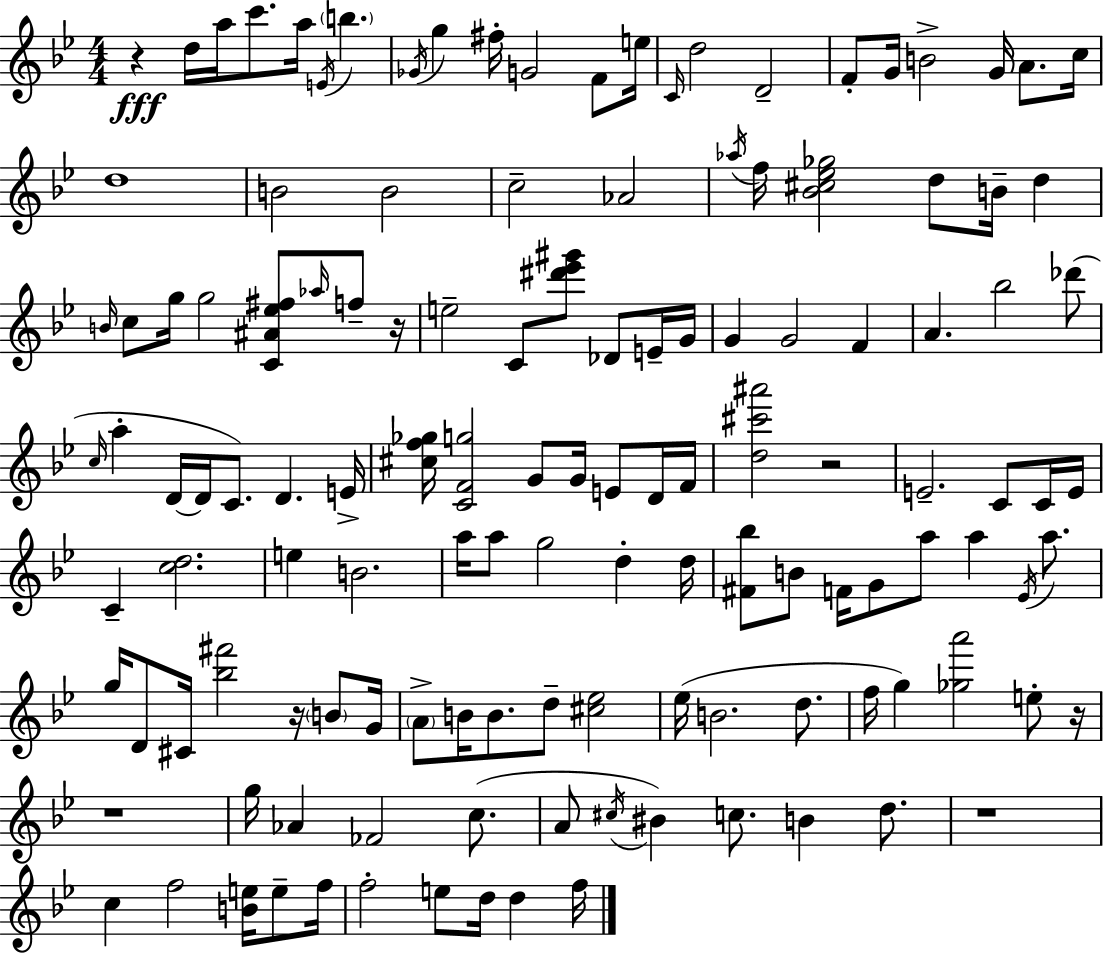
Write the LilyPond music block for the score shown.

{
  \clef treble
  \numericTimeSignature
  \time 4/4
  \key g \minor
  r4\fff d''16 a''16 c'''8. a''16 \acciaccatura { e'16 } \parenthesize b''4. | \acciaccatura { ges'16 } g''4 fis''16-. g'2 f'8 e''16 | \grace { c'16 } d''2 d'2-- | f'8-. g'16 b'2-> g'16 a'8. c''16 | \break d''1 | b'2 b'2 | c''2-- aes'2 | \acciaccatura { aes''16 } f''16 <bes' cis'' ees'' ges''>2 d''8 b'16-- d''4 | \break \grace { b'16 } c''8 g''16 g''2 <c' ais' ees'' fis''>8 \grace { aes''16 } f''8-- r16 | e''2-- c'8 <dis''' ees''' gis'''>8 des'8 e'16-- g'16 | g'4 g'2 f'4 | a'4. bes''2 des'''8( | \break \grace { c''16 } a''4-. d'16~ d'16 c'8.) d'4. e'16-> | <cis'' f'' ges''>16 <c' f' g''>2 g'8 g'16 e'8 d'16 f'16 | <d'' cis''' ais'''>2 r2 | e'2.-- c'8 c'16 e'16 | \break c'4-- <c'' d''>2. | e''4 b'2. | a''16 a''8 g''2 d''4-. d''16 | <fis' bes''>8 b'8 f'16 g'8 a''8 a''4 \acciaccatura { ees'16 } a''8. | \break g''16 d'8 cis'16 <bes'' fis'''>2 r16 \parenthesize b'8 g'16 | \parenthesize a'8-> b'16 b'8. d''8-- <cis'' ees''>2 | ees''16( b'2. d''8. | f''16 g''4) <ges'' a'''>2 e''8-. r16 | \break r1 | g''16 aes'4 fes'2 c''8.( | a'8 \acciaccatura { cis''16 } bis'4) c''8. b'4 d''8. | r1 | \break c''4 f''2 <b' e''>16 e''8-- f''16 | f''2-. e''8 d''16 d''4 f''16 | \bar "|."
}